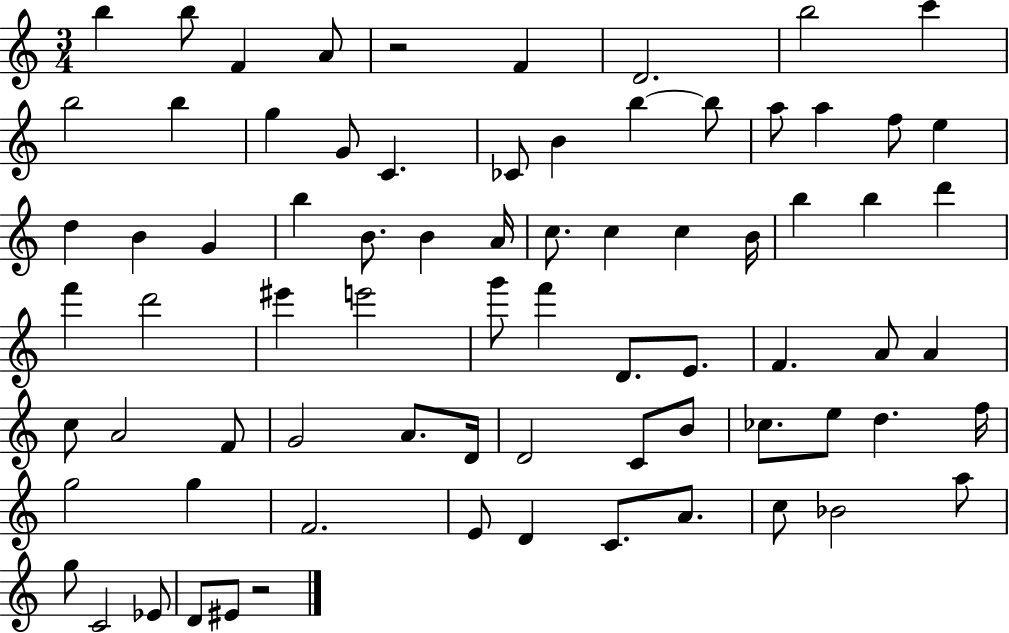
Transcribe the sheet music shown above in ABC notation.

X:1
T:
M:3/4
L:1/8
K:C
b2 b F2 A | z4 F2 | D6 | b4 c'2 |
b4 b2 | g2 G C3 | _C B2 b2- b | a a2 f e2 |
d2 B2 G2 | b2 B3/2 B2 A/2 | c3/2 c2 c2 B/2 | b2 b2 d'2 |
f'2 d'4 | ^e'2 =e'4 | g' f'2 D3/2 E3/2 | F3 A A2 |
c A4 F | G4 A3/2 D/2 | D4 C B | _c3/2 e d3 f/2 |
g4 g2 | F6 | E D2 C3/2 A3/2 | c _B4 a |
g C4 _E | D ^E z4 |]